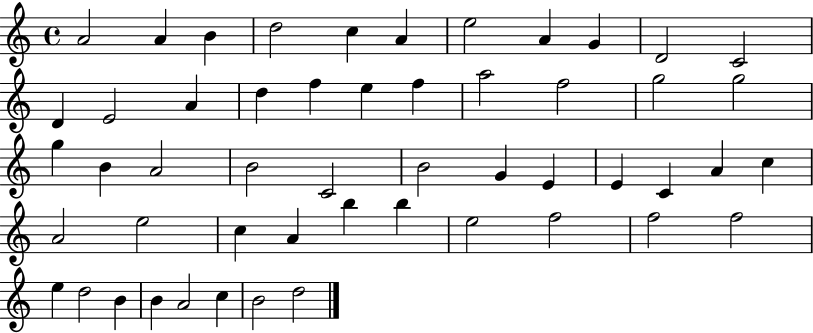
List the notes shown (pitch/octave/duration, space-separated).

A4/h A4/q B4/q D5/h C5/q A4/q E5/h A4/q G4/q D4/h C4/h D4/q E4/h A4/q D5/q F5/q E5/q F5/q A5/h F5/h G5/h G5/h G5/q B4/q A4/h B4/h C4/h B4/h G4/q E4/q E4/q C4/q A4/q C5/q A4/h E5/h C5/q A4/q B5/q B5/q E5/h F5/h F5/h F5/h E5/q D5/h B4/q B4/q A4/h C5/q B4/h D5/h